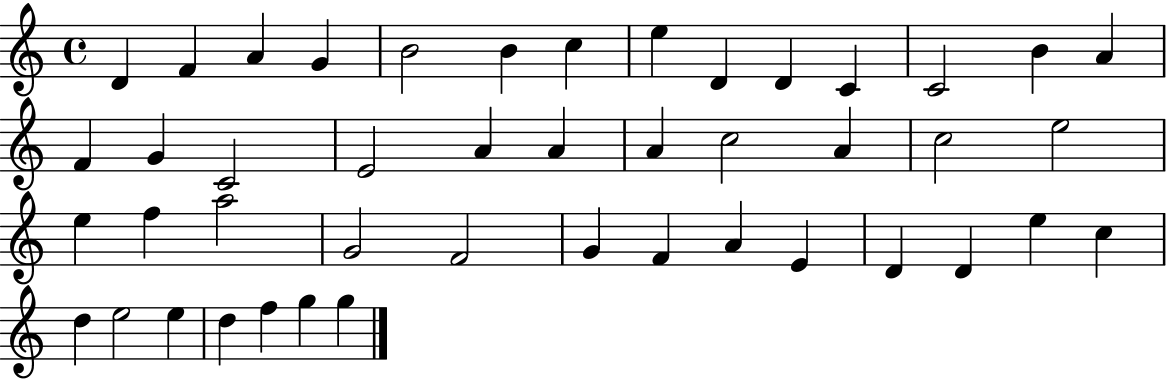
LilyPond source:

{
  \clef treble
  \time 4/4
  \defaultTimeSignature
  \key c \major
  d'4 f'4 a'4 g'4 | b'2 b'4 c''4 | e''4 d'4 d'4 c'4 | c'2 b'4 a'4 | \break f'4 g'4 c'2 | e'2 a'4 a'4 | a'4 c''2 a'4 | c''2 e''2 | \break e''4 f''4 a''2 | g'2 f'2 | g'4 f'4 a'4 e'4 | d'4 d'4 e''4 c''4 | \break d''4 e''2 e''4 | d''4 f''4 g''4 g''4 | \bar "|."
}